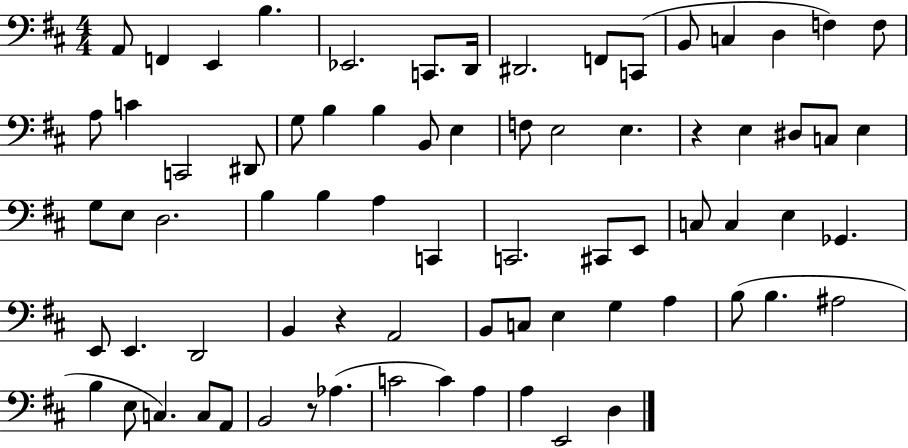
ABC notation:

X:1
T:
M:4/4
L:1/8
K:D clef=bass
A,, =F,,2 E,,2 B,3 | _E,,6 =C,,3/2 D,,/2 | ^D,,6 =F,, (=C,, | B,, =C,2 D,2 =F,2) =F, |
A, =C2 =C,,4 ^D,, | G, B,2 B,2 B,, E,2 | =F, E,4 E,3 | z2 E,2 ^D, =C, E,2 |
G, E, D,6 | B,2 B,2 A,2 =C,,2 | =C,,6 ^C,, E,, | =C, =C,2 E,2 _G,,3 |
E,, E,,3 D,,4 | B,,2 z2 A,,4 | B,, =C, E,2 G,2 A,2 | (B, B,3 ^A,4 |
B,2 E, =C,3) =C, A,, | B,,4 z (_A,3 | =C4 =C2) A,2 | A,2 E,,4 D,2 |]